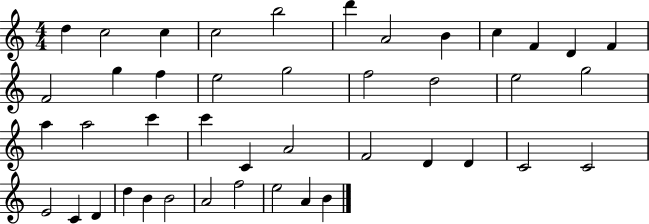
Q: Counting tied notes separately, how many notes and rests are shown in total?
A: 43